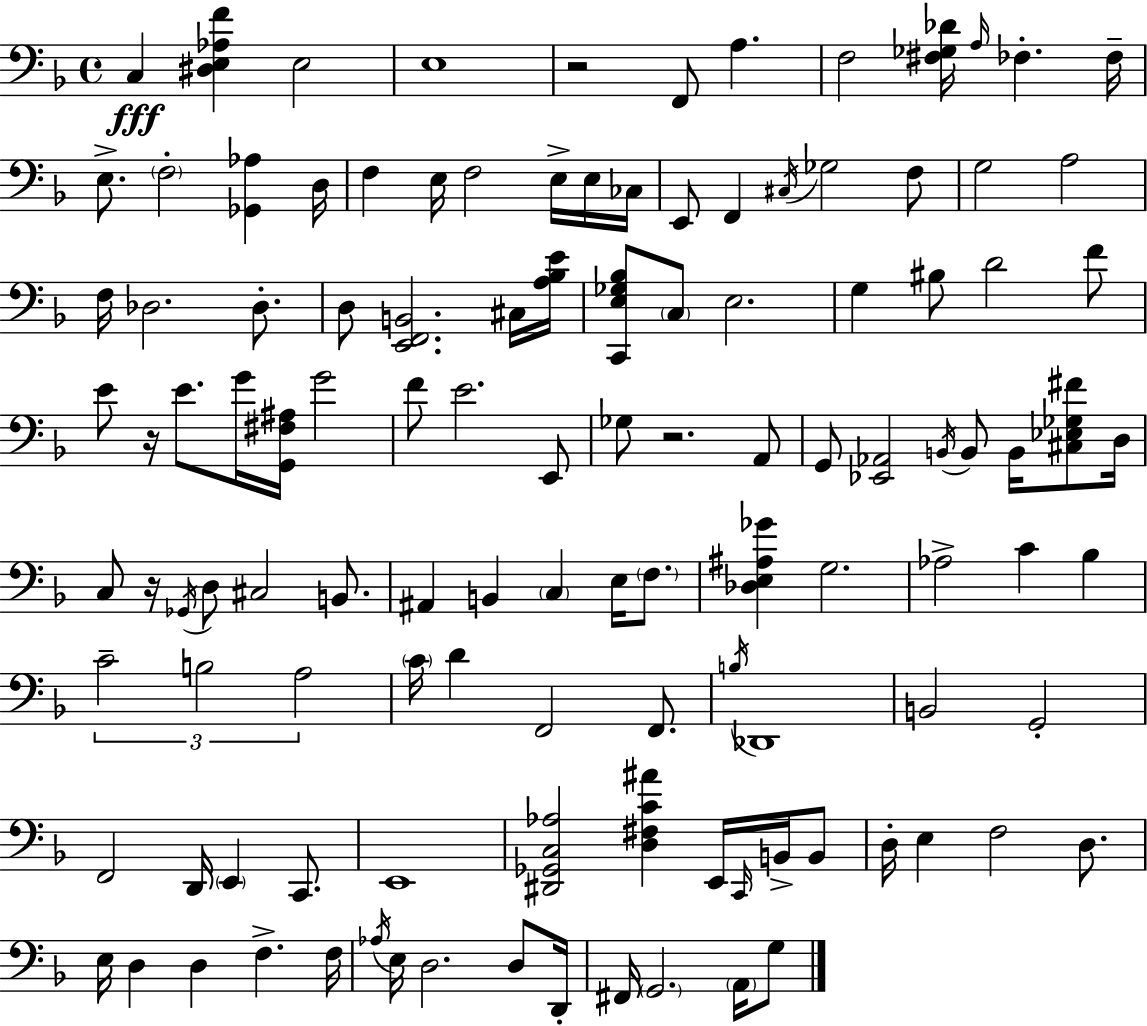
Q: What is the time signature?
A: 4/4